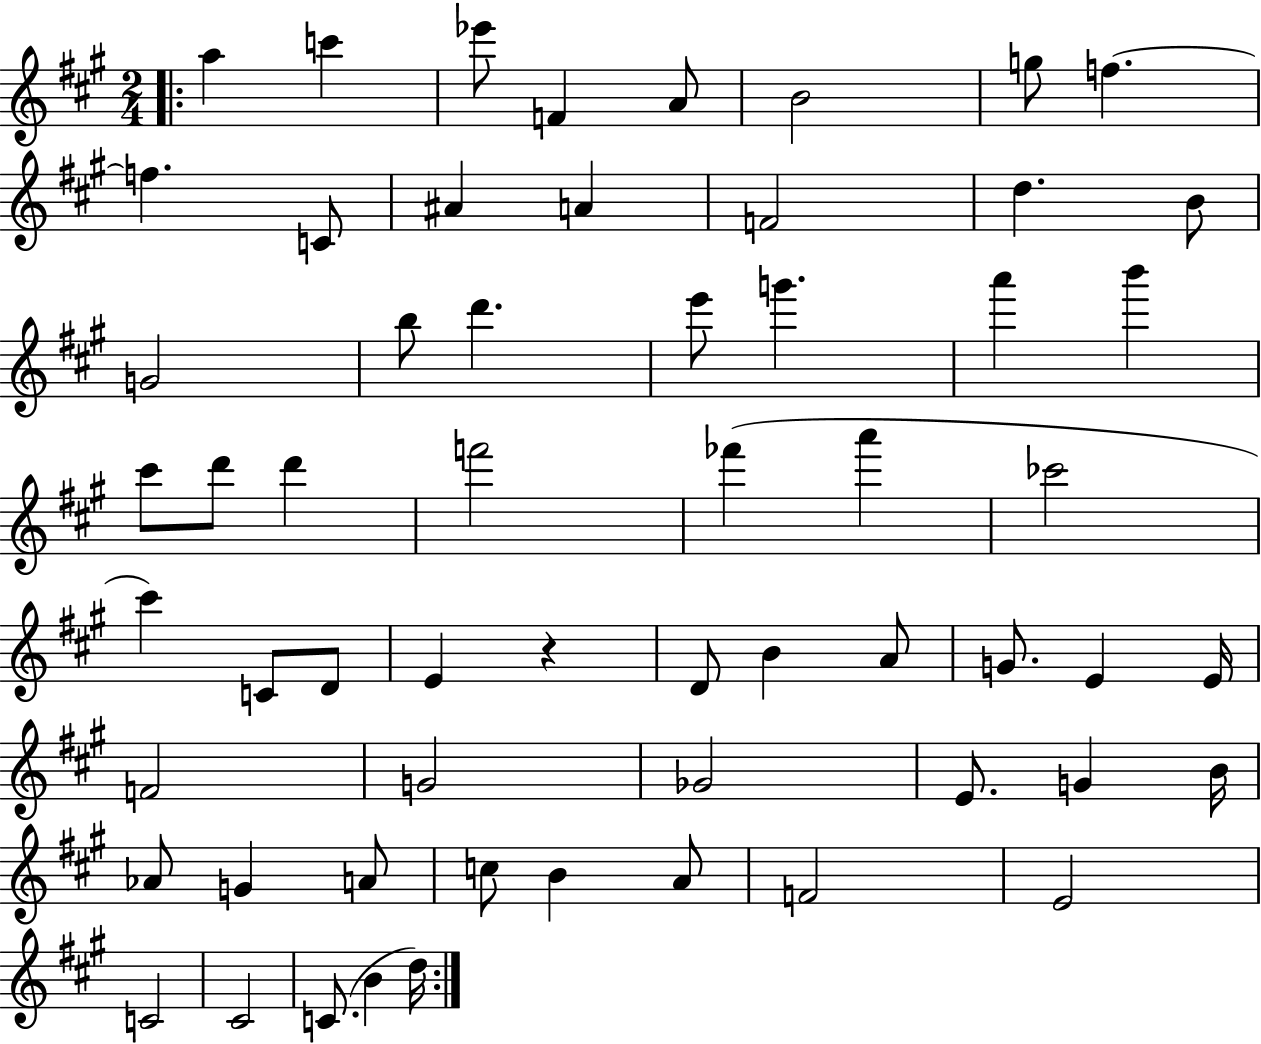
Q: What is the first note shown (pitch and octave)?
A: A5